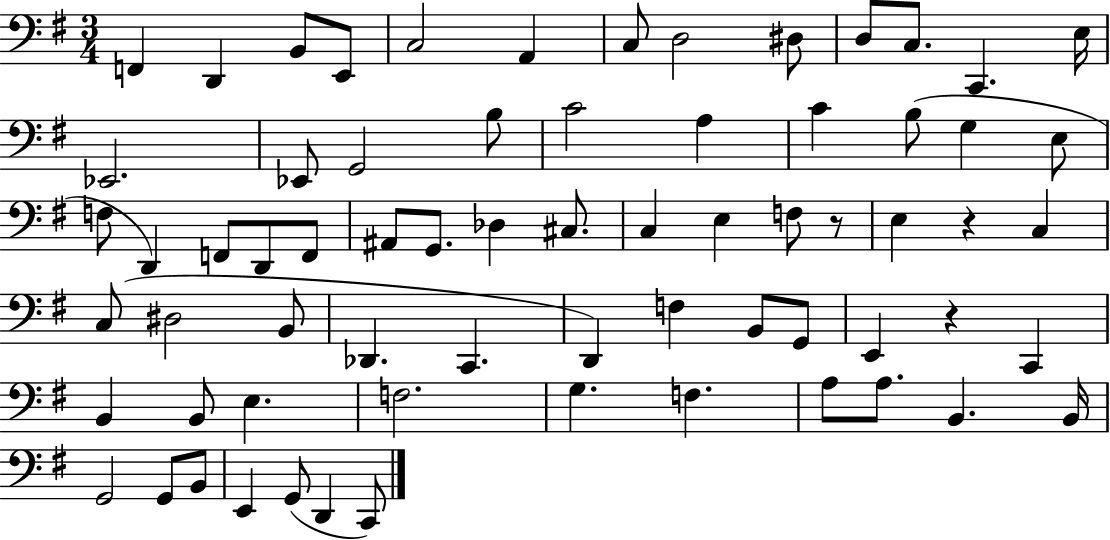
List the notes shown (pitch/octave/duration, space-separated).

F2/q D2/q B2/e E2/e C3/h A2/q C3/e D3/h D#3/e D3/e C3/e. C2/q. E3/s Eb2/h. Eb2/e G2/h B3/e C4/h A3/q C4/q B3/e G3/q E3/e F3/e D2/q F2/e D2/e F2/e A#2/e G2/e. Db3/q C#3/e. C3/q E3/q F3/e R/e E3/q R/q C3/q C3/e D#3/h B2/e Db2/q. C2/q. D2/q F3/q B2/e G2/e E2/q R/q C2/q B2/q B2/e E3/q. F3/h. G3/q. F3/q. A3/e A3/e. B2/q. B2/s G2/h G2/e B2/e E2/q G2/e D2/q C2/e